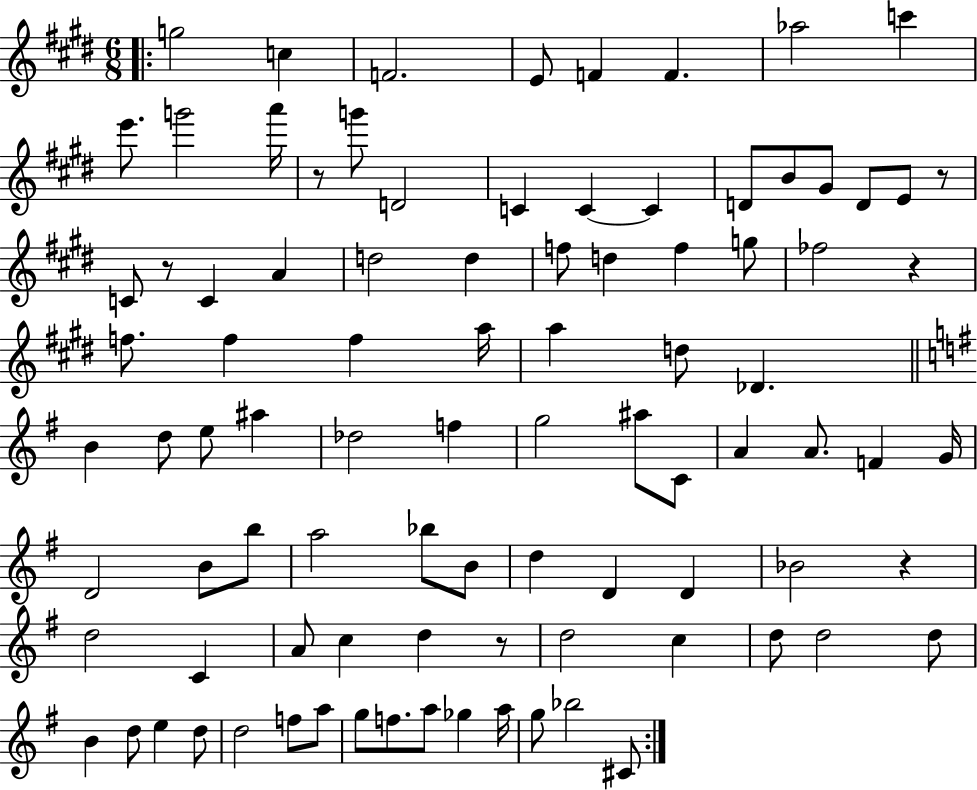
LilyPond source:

{
  \clef treble
  \numericTimeSignature
  \time 6/8
  \key e \major
  \repeat volta 2 { \bar ".|:" g''2 c''4 | f'2. | e'8 f'4 f'4. | aes''2 c'''4 | \break e'''8. g'''2 a'''16 | r8 g'''8 d'2 | c'4 c'4~ c'4 | d'8 b'8 gis'8 d'8 e'8 r8 | \break c'8 r8 c'4 a'4 | d''2 d''4 | f''8 d''4 f''4 g''8 | fes''2 r4 | \break f''8. f''4 f''4 a''16 | a''4 d''8 des'4. | \bar "||" \break \key g \major b'4 d''8 e''8 ais''4 | des''2 f''4 | g''2 ais''8 c'8 | a'4 a'8. f'4 g'16 | \break d'2 b'8 b''8 | a''2 bes''8 b'8 | d''4 d'4 d'4 | bes'2 r4 | \break d''2 c'4 | a'8 c''4 d''4 r8 | d''2 c''4 | d''8 d''2 d''8 | \break b'4 d''8 e''4 d''8 | d''2 f''8 a''8 | g''8 f''8. a''8 ges''4 a''16 | g''8 bes''2 cis'8 | \break }
}